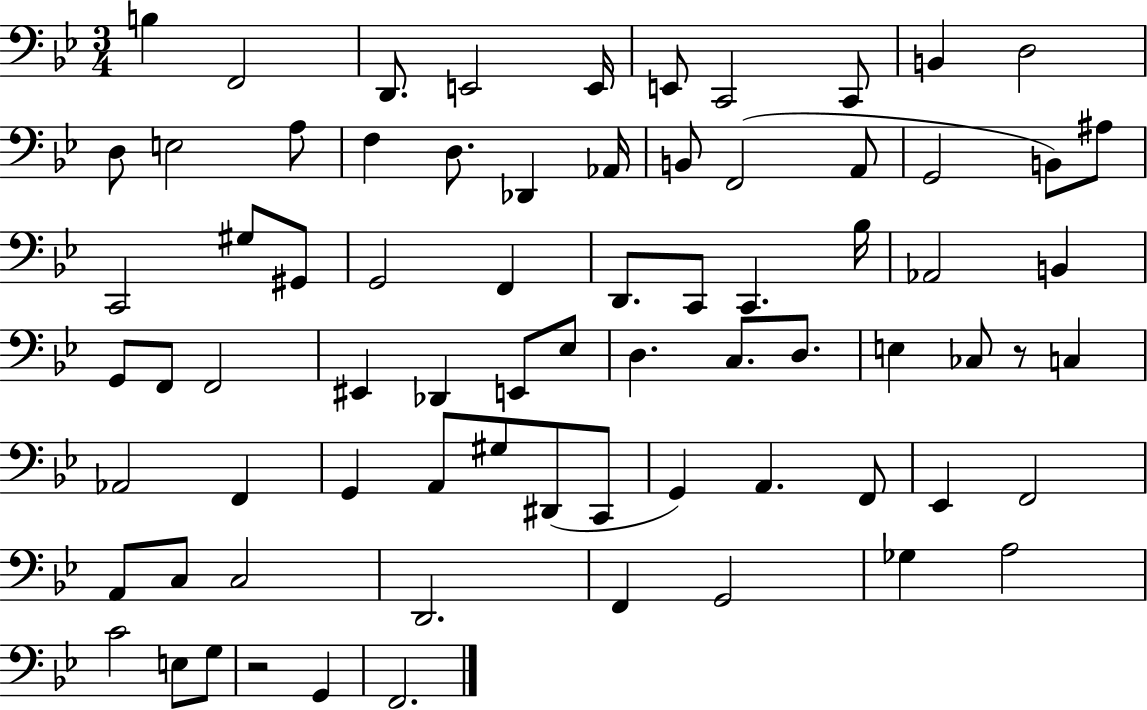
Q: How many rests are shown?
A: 2